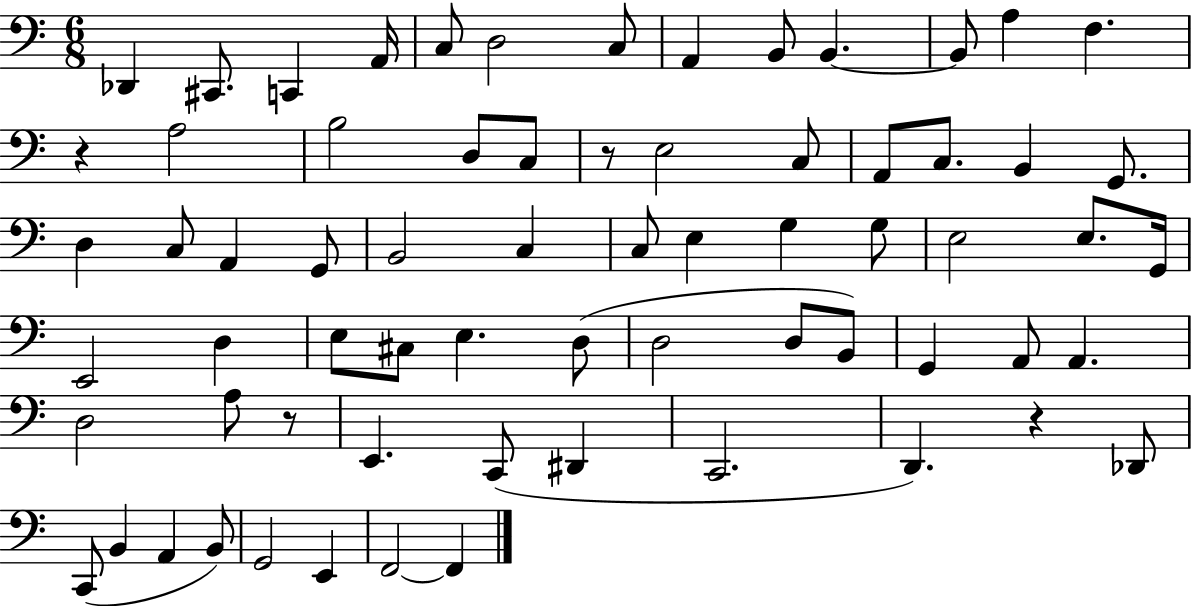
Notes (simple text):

Db2/q C#2/e. C2/q A2/s C3/e D3/h C3/e A2/q B2/e B2/q. B2/e A3/q F3/q. R/q A3/h B3/h D3/e C3/e R/e E3/h C3/e A2/e C3/e. B2/q G2/e. D3/q C3/e A2/q G2/e B2/h C3/q C3/e E3/q G3/q G3/e E3/h E3/e. G2/s E2/h D3/q E3/e C#3/e E3/q. D3/e D3/h D3/e B2/e G2/q A2/e A2/q. D3/h A3/e R/e E2/q. C2/e D#2/q C2/h. D2/q. R/q Db2/e C2/e B2/q A2/q B2/e G2/h E2/q F2/h F2/q